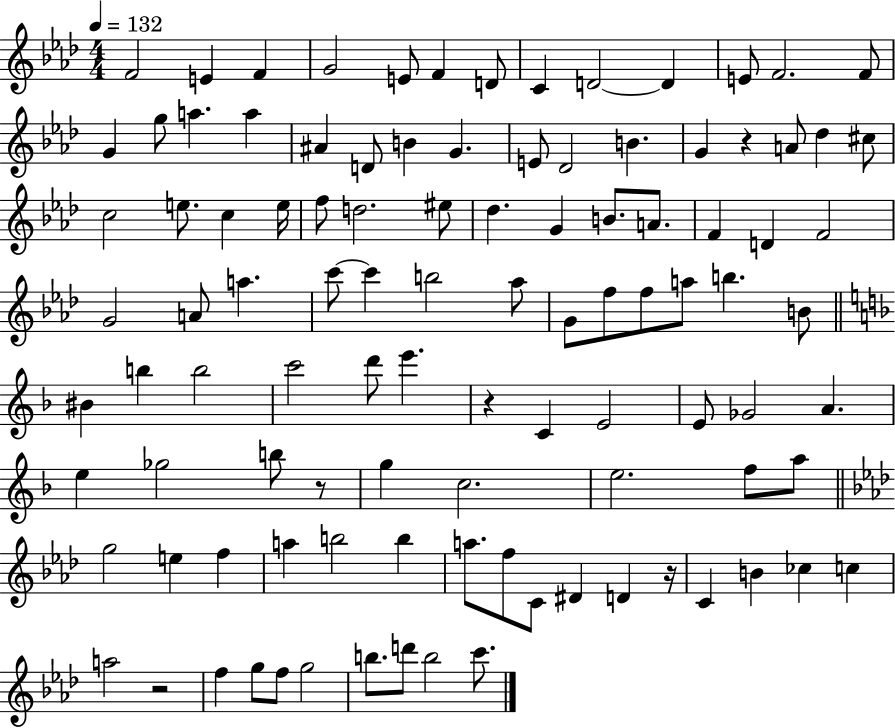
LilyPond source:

{
  \clef treble
  \numericTimeSignature
  \time 4/4
  \key aes \major
  \tempo 4 = 132
  f'2 e'4 f'4 | g'2 e'8 f'4 d'8 | c'4 d'2~ d'4 | e'8 f'2. f'8 | \break g'4 g''8 a''4. a''4 | ais'4 d'8 b'4 g'4. | e'8 des'2 b'4. | g'4 r4 a'8 des''4 cis''8 | \break c''2 e''8. c''4 e''16 | f''8 d''2. eis''8 | des''4. g'4 b'8. a'8. | f'4 d'4 f'2 | \break g'2 a'8 a''4. | c'''8~ c'''4 b''2 aes''8 | g'8 f''8 f''8 a''8 b''4. b'8 | \bar "||" \break \key f \major bis'4 b''4 b''2 | c'''2 d'''8 e'''4. | r4 c'4 e'2 | e'8 ges'2 a'4. | \break e''4 ges''2 b''8 r8 | g''4 c''2. | e''2. f''8 a''8 | \bar "||" \break \key aes \major g''2 e''4 f''4 | a''4 b''2 b''4 | a''8. f''8 c'8 dis'4 d'4 r16 | c'4 b'4 ces''4 c''4 | \break a''2 r2 | f''4 g''8 f''8 g''2 | b''8. d'''8 b''2 c'''8. | \bar "|."
}